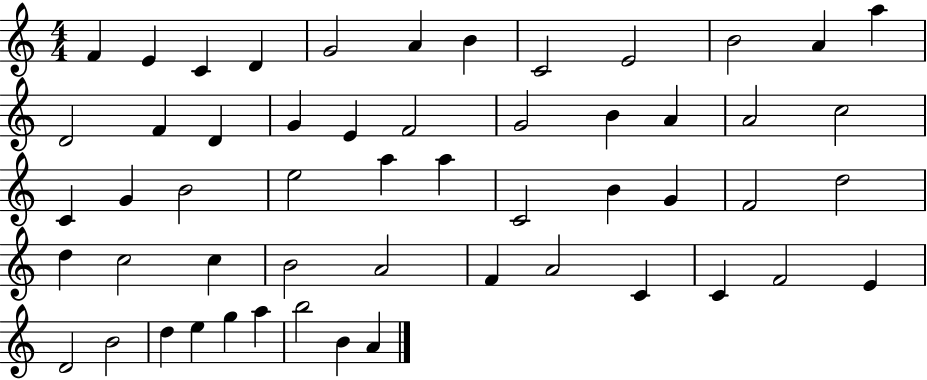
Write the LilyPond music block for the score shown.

{
  \clef treble
  \numericTimeSignature
  \time 4/4
  \key c \major
  f'4 e'4 c'4 d'4 | g'2 a'4 b'4 | c'2 e'2 | b'2 a'4 a''4 | \break d'2 f'4 d'4 | g'4 e'4 f'2 | g'2 b'4 a'4 | a'2 c''2 | \break c'4 g'4 b'2 | e''2 a''4 a''4 | c'2 b'4 g'4 | f'2 d''2 | \break d''4 c''2 c''4 | b'2 a'2 | f'4 a'2 c'4 | c'4 f'2 e'4 | \break d'2 b'2 | d''4 e''4 g''4 a''4 | b''2 b'4 a'4 | \bar "|."
}